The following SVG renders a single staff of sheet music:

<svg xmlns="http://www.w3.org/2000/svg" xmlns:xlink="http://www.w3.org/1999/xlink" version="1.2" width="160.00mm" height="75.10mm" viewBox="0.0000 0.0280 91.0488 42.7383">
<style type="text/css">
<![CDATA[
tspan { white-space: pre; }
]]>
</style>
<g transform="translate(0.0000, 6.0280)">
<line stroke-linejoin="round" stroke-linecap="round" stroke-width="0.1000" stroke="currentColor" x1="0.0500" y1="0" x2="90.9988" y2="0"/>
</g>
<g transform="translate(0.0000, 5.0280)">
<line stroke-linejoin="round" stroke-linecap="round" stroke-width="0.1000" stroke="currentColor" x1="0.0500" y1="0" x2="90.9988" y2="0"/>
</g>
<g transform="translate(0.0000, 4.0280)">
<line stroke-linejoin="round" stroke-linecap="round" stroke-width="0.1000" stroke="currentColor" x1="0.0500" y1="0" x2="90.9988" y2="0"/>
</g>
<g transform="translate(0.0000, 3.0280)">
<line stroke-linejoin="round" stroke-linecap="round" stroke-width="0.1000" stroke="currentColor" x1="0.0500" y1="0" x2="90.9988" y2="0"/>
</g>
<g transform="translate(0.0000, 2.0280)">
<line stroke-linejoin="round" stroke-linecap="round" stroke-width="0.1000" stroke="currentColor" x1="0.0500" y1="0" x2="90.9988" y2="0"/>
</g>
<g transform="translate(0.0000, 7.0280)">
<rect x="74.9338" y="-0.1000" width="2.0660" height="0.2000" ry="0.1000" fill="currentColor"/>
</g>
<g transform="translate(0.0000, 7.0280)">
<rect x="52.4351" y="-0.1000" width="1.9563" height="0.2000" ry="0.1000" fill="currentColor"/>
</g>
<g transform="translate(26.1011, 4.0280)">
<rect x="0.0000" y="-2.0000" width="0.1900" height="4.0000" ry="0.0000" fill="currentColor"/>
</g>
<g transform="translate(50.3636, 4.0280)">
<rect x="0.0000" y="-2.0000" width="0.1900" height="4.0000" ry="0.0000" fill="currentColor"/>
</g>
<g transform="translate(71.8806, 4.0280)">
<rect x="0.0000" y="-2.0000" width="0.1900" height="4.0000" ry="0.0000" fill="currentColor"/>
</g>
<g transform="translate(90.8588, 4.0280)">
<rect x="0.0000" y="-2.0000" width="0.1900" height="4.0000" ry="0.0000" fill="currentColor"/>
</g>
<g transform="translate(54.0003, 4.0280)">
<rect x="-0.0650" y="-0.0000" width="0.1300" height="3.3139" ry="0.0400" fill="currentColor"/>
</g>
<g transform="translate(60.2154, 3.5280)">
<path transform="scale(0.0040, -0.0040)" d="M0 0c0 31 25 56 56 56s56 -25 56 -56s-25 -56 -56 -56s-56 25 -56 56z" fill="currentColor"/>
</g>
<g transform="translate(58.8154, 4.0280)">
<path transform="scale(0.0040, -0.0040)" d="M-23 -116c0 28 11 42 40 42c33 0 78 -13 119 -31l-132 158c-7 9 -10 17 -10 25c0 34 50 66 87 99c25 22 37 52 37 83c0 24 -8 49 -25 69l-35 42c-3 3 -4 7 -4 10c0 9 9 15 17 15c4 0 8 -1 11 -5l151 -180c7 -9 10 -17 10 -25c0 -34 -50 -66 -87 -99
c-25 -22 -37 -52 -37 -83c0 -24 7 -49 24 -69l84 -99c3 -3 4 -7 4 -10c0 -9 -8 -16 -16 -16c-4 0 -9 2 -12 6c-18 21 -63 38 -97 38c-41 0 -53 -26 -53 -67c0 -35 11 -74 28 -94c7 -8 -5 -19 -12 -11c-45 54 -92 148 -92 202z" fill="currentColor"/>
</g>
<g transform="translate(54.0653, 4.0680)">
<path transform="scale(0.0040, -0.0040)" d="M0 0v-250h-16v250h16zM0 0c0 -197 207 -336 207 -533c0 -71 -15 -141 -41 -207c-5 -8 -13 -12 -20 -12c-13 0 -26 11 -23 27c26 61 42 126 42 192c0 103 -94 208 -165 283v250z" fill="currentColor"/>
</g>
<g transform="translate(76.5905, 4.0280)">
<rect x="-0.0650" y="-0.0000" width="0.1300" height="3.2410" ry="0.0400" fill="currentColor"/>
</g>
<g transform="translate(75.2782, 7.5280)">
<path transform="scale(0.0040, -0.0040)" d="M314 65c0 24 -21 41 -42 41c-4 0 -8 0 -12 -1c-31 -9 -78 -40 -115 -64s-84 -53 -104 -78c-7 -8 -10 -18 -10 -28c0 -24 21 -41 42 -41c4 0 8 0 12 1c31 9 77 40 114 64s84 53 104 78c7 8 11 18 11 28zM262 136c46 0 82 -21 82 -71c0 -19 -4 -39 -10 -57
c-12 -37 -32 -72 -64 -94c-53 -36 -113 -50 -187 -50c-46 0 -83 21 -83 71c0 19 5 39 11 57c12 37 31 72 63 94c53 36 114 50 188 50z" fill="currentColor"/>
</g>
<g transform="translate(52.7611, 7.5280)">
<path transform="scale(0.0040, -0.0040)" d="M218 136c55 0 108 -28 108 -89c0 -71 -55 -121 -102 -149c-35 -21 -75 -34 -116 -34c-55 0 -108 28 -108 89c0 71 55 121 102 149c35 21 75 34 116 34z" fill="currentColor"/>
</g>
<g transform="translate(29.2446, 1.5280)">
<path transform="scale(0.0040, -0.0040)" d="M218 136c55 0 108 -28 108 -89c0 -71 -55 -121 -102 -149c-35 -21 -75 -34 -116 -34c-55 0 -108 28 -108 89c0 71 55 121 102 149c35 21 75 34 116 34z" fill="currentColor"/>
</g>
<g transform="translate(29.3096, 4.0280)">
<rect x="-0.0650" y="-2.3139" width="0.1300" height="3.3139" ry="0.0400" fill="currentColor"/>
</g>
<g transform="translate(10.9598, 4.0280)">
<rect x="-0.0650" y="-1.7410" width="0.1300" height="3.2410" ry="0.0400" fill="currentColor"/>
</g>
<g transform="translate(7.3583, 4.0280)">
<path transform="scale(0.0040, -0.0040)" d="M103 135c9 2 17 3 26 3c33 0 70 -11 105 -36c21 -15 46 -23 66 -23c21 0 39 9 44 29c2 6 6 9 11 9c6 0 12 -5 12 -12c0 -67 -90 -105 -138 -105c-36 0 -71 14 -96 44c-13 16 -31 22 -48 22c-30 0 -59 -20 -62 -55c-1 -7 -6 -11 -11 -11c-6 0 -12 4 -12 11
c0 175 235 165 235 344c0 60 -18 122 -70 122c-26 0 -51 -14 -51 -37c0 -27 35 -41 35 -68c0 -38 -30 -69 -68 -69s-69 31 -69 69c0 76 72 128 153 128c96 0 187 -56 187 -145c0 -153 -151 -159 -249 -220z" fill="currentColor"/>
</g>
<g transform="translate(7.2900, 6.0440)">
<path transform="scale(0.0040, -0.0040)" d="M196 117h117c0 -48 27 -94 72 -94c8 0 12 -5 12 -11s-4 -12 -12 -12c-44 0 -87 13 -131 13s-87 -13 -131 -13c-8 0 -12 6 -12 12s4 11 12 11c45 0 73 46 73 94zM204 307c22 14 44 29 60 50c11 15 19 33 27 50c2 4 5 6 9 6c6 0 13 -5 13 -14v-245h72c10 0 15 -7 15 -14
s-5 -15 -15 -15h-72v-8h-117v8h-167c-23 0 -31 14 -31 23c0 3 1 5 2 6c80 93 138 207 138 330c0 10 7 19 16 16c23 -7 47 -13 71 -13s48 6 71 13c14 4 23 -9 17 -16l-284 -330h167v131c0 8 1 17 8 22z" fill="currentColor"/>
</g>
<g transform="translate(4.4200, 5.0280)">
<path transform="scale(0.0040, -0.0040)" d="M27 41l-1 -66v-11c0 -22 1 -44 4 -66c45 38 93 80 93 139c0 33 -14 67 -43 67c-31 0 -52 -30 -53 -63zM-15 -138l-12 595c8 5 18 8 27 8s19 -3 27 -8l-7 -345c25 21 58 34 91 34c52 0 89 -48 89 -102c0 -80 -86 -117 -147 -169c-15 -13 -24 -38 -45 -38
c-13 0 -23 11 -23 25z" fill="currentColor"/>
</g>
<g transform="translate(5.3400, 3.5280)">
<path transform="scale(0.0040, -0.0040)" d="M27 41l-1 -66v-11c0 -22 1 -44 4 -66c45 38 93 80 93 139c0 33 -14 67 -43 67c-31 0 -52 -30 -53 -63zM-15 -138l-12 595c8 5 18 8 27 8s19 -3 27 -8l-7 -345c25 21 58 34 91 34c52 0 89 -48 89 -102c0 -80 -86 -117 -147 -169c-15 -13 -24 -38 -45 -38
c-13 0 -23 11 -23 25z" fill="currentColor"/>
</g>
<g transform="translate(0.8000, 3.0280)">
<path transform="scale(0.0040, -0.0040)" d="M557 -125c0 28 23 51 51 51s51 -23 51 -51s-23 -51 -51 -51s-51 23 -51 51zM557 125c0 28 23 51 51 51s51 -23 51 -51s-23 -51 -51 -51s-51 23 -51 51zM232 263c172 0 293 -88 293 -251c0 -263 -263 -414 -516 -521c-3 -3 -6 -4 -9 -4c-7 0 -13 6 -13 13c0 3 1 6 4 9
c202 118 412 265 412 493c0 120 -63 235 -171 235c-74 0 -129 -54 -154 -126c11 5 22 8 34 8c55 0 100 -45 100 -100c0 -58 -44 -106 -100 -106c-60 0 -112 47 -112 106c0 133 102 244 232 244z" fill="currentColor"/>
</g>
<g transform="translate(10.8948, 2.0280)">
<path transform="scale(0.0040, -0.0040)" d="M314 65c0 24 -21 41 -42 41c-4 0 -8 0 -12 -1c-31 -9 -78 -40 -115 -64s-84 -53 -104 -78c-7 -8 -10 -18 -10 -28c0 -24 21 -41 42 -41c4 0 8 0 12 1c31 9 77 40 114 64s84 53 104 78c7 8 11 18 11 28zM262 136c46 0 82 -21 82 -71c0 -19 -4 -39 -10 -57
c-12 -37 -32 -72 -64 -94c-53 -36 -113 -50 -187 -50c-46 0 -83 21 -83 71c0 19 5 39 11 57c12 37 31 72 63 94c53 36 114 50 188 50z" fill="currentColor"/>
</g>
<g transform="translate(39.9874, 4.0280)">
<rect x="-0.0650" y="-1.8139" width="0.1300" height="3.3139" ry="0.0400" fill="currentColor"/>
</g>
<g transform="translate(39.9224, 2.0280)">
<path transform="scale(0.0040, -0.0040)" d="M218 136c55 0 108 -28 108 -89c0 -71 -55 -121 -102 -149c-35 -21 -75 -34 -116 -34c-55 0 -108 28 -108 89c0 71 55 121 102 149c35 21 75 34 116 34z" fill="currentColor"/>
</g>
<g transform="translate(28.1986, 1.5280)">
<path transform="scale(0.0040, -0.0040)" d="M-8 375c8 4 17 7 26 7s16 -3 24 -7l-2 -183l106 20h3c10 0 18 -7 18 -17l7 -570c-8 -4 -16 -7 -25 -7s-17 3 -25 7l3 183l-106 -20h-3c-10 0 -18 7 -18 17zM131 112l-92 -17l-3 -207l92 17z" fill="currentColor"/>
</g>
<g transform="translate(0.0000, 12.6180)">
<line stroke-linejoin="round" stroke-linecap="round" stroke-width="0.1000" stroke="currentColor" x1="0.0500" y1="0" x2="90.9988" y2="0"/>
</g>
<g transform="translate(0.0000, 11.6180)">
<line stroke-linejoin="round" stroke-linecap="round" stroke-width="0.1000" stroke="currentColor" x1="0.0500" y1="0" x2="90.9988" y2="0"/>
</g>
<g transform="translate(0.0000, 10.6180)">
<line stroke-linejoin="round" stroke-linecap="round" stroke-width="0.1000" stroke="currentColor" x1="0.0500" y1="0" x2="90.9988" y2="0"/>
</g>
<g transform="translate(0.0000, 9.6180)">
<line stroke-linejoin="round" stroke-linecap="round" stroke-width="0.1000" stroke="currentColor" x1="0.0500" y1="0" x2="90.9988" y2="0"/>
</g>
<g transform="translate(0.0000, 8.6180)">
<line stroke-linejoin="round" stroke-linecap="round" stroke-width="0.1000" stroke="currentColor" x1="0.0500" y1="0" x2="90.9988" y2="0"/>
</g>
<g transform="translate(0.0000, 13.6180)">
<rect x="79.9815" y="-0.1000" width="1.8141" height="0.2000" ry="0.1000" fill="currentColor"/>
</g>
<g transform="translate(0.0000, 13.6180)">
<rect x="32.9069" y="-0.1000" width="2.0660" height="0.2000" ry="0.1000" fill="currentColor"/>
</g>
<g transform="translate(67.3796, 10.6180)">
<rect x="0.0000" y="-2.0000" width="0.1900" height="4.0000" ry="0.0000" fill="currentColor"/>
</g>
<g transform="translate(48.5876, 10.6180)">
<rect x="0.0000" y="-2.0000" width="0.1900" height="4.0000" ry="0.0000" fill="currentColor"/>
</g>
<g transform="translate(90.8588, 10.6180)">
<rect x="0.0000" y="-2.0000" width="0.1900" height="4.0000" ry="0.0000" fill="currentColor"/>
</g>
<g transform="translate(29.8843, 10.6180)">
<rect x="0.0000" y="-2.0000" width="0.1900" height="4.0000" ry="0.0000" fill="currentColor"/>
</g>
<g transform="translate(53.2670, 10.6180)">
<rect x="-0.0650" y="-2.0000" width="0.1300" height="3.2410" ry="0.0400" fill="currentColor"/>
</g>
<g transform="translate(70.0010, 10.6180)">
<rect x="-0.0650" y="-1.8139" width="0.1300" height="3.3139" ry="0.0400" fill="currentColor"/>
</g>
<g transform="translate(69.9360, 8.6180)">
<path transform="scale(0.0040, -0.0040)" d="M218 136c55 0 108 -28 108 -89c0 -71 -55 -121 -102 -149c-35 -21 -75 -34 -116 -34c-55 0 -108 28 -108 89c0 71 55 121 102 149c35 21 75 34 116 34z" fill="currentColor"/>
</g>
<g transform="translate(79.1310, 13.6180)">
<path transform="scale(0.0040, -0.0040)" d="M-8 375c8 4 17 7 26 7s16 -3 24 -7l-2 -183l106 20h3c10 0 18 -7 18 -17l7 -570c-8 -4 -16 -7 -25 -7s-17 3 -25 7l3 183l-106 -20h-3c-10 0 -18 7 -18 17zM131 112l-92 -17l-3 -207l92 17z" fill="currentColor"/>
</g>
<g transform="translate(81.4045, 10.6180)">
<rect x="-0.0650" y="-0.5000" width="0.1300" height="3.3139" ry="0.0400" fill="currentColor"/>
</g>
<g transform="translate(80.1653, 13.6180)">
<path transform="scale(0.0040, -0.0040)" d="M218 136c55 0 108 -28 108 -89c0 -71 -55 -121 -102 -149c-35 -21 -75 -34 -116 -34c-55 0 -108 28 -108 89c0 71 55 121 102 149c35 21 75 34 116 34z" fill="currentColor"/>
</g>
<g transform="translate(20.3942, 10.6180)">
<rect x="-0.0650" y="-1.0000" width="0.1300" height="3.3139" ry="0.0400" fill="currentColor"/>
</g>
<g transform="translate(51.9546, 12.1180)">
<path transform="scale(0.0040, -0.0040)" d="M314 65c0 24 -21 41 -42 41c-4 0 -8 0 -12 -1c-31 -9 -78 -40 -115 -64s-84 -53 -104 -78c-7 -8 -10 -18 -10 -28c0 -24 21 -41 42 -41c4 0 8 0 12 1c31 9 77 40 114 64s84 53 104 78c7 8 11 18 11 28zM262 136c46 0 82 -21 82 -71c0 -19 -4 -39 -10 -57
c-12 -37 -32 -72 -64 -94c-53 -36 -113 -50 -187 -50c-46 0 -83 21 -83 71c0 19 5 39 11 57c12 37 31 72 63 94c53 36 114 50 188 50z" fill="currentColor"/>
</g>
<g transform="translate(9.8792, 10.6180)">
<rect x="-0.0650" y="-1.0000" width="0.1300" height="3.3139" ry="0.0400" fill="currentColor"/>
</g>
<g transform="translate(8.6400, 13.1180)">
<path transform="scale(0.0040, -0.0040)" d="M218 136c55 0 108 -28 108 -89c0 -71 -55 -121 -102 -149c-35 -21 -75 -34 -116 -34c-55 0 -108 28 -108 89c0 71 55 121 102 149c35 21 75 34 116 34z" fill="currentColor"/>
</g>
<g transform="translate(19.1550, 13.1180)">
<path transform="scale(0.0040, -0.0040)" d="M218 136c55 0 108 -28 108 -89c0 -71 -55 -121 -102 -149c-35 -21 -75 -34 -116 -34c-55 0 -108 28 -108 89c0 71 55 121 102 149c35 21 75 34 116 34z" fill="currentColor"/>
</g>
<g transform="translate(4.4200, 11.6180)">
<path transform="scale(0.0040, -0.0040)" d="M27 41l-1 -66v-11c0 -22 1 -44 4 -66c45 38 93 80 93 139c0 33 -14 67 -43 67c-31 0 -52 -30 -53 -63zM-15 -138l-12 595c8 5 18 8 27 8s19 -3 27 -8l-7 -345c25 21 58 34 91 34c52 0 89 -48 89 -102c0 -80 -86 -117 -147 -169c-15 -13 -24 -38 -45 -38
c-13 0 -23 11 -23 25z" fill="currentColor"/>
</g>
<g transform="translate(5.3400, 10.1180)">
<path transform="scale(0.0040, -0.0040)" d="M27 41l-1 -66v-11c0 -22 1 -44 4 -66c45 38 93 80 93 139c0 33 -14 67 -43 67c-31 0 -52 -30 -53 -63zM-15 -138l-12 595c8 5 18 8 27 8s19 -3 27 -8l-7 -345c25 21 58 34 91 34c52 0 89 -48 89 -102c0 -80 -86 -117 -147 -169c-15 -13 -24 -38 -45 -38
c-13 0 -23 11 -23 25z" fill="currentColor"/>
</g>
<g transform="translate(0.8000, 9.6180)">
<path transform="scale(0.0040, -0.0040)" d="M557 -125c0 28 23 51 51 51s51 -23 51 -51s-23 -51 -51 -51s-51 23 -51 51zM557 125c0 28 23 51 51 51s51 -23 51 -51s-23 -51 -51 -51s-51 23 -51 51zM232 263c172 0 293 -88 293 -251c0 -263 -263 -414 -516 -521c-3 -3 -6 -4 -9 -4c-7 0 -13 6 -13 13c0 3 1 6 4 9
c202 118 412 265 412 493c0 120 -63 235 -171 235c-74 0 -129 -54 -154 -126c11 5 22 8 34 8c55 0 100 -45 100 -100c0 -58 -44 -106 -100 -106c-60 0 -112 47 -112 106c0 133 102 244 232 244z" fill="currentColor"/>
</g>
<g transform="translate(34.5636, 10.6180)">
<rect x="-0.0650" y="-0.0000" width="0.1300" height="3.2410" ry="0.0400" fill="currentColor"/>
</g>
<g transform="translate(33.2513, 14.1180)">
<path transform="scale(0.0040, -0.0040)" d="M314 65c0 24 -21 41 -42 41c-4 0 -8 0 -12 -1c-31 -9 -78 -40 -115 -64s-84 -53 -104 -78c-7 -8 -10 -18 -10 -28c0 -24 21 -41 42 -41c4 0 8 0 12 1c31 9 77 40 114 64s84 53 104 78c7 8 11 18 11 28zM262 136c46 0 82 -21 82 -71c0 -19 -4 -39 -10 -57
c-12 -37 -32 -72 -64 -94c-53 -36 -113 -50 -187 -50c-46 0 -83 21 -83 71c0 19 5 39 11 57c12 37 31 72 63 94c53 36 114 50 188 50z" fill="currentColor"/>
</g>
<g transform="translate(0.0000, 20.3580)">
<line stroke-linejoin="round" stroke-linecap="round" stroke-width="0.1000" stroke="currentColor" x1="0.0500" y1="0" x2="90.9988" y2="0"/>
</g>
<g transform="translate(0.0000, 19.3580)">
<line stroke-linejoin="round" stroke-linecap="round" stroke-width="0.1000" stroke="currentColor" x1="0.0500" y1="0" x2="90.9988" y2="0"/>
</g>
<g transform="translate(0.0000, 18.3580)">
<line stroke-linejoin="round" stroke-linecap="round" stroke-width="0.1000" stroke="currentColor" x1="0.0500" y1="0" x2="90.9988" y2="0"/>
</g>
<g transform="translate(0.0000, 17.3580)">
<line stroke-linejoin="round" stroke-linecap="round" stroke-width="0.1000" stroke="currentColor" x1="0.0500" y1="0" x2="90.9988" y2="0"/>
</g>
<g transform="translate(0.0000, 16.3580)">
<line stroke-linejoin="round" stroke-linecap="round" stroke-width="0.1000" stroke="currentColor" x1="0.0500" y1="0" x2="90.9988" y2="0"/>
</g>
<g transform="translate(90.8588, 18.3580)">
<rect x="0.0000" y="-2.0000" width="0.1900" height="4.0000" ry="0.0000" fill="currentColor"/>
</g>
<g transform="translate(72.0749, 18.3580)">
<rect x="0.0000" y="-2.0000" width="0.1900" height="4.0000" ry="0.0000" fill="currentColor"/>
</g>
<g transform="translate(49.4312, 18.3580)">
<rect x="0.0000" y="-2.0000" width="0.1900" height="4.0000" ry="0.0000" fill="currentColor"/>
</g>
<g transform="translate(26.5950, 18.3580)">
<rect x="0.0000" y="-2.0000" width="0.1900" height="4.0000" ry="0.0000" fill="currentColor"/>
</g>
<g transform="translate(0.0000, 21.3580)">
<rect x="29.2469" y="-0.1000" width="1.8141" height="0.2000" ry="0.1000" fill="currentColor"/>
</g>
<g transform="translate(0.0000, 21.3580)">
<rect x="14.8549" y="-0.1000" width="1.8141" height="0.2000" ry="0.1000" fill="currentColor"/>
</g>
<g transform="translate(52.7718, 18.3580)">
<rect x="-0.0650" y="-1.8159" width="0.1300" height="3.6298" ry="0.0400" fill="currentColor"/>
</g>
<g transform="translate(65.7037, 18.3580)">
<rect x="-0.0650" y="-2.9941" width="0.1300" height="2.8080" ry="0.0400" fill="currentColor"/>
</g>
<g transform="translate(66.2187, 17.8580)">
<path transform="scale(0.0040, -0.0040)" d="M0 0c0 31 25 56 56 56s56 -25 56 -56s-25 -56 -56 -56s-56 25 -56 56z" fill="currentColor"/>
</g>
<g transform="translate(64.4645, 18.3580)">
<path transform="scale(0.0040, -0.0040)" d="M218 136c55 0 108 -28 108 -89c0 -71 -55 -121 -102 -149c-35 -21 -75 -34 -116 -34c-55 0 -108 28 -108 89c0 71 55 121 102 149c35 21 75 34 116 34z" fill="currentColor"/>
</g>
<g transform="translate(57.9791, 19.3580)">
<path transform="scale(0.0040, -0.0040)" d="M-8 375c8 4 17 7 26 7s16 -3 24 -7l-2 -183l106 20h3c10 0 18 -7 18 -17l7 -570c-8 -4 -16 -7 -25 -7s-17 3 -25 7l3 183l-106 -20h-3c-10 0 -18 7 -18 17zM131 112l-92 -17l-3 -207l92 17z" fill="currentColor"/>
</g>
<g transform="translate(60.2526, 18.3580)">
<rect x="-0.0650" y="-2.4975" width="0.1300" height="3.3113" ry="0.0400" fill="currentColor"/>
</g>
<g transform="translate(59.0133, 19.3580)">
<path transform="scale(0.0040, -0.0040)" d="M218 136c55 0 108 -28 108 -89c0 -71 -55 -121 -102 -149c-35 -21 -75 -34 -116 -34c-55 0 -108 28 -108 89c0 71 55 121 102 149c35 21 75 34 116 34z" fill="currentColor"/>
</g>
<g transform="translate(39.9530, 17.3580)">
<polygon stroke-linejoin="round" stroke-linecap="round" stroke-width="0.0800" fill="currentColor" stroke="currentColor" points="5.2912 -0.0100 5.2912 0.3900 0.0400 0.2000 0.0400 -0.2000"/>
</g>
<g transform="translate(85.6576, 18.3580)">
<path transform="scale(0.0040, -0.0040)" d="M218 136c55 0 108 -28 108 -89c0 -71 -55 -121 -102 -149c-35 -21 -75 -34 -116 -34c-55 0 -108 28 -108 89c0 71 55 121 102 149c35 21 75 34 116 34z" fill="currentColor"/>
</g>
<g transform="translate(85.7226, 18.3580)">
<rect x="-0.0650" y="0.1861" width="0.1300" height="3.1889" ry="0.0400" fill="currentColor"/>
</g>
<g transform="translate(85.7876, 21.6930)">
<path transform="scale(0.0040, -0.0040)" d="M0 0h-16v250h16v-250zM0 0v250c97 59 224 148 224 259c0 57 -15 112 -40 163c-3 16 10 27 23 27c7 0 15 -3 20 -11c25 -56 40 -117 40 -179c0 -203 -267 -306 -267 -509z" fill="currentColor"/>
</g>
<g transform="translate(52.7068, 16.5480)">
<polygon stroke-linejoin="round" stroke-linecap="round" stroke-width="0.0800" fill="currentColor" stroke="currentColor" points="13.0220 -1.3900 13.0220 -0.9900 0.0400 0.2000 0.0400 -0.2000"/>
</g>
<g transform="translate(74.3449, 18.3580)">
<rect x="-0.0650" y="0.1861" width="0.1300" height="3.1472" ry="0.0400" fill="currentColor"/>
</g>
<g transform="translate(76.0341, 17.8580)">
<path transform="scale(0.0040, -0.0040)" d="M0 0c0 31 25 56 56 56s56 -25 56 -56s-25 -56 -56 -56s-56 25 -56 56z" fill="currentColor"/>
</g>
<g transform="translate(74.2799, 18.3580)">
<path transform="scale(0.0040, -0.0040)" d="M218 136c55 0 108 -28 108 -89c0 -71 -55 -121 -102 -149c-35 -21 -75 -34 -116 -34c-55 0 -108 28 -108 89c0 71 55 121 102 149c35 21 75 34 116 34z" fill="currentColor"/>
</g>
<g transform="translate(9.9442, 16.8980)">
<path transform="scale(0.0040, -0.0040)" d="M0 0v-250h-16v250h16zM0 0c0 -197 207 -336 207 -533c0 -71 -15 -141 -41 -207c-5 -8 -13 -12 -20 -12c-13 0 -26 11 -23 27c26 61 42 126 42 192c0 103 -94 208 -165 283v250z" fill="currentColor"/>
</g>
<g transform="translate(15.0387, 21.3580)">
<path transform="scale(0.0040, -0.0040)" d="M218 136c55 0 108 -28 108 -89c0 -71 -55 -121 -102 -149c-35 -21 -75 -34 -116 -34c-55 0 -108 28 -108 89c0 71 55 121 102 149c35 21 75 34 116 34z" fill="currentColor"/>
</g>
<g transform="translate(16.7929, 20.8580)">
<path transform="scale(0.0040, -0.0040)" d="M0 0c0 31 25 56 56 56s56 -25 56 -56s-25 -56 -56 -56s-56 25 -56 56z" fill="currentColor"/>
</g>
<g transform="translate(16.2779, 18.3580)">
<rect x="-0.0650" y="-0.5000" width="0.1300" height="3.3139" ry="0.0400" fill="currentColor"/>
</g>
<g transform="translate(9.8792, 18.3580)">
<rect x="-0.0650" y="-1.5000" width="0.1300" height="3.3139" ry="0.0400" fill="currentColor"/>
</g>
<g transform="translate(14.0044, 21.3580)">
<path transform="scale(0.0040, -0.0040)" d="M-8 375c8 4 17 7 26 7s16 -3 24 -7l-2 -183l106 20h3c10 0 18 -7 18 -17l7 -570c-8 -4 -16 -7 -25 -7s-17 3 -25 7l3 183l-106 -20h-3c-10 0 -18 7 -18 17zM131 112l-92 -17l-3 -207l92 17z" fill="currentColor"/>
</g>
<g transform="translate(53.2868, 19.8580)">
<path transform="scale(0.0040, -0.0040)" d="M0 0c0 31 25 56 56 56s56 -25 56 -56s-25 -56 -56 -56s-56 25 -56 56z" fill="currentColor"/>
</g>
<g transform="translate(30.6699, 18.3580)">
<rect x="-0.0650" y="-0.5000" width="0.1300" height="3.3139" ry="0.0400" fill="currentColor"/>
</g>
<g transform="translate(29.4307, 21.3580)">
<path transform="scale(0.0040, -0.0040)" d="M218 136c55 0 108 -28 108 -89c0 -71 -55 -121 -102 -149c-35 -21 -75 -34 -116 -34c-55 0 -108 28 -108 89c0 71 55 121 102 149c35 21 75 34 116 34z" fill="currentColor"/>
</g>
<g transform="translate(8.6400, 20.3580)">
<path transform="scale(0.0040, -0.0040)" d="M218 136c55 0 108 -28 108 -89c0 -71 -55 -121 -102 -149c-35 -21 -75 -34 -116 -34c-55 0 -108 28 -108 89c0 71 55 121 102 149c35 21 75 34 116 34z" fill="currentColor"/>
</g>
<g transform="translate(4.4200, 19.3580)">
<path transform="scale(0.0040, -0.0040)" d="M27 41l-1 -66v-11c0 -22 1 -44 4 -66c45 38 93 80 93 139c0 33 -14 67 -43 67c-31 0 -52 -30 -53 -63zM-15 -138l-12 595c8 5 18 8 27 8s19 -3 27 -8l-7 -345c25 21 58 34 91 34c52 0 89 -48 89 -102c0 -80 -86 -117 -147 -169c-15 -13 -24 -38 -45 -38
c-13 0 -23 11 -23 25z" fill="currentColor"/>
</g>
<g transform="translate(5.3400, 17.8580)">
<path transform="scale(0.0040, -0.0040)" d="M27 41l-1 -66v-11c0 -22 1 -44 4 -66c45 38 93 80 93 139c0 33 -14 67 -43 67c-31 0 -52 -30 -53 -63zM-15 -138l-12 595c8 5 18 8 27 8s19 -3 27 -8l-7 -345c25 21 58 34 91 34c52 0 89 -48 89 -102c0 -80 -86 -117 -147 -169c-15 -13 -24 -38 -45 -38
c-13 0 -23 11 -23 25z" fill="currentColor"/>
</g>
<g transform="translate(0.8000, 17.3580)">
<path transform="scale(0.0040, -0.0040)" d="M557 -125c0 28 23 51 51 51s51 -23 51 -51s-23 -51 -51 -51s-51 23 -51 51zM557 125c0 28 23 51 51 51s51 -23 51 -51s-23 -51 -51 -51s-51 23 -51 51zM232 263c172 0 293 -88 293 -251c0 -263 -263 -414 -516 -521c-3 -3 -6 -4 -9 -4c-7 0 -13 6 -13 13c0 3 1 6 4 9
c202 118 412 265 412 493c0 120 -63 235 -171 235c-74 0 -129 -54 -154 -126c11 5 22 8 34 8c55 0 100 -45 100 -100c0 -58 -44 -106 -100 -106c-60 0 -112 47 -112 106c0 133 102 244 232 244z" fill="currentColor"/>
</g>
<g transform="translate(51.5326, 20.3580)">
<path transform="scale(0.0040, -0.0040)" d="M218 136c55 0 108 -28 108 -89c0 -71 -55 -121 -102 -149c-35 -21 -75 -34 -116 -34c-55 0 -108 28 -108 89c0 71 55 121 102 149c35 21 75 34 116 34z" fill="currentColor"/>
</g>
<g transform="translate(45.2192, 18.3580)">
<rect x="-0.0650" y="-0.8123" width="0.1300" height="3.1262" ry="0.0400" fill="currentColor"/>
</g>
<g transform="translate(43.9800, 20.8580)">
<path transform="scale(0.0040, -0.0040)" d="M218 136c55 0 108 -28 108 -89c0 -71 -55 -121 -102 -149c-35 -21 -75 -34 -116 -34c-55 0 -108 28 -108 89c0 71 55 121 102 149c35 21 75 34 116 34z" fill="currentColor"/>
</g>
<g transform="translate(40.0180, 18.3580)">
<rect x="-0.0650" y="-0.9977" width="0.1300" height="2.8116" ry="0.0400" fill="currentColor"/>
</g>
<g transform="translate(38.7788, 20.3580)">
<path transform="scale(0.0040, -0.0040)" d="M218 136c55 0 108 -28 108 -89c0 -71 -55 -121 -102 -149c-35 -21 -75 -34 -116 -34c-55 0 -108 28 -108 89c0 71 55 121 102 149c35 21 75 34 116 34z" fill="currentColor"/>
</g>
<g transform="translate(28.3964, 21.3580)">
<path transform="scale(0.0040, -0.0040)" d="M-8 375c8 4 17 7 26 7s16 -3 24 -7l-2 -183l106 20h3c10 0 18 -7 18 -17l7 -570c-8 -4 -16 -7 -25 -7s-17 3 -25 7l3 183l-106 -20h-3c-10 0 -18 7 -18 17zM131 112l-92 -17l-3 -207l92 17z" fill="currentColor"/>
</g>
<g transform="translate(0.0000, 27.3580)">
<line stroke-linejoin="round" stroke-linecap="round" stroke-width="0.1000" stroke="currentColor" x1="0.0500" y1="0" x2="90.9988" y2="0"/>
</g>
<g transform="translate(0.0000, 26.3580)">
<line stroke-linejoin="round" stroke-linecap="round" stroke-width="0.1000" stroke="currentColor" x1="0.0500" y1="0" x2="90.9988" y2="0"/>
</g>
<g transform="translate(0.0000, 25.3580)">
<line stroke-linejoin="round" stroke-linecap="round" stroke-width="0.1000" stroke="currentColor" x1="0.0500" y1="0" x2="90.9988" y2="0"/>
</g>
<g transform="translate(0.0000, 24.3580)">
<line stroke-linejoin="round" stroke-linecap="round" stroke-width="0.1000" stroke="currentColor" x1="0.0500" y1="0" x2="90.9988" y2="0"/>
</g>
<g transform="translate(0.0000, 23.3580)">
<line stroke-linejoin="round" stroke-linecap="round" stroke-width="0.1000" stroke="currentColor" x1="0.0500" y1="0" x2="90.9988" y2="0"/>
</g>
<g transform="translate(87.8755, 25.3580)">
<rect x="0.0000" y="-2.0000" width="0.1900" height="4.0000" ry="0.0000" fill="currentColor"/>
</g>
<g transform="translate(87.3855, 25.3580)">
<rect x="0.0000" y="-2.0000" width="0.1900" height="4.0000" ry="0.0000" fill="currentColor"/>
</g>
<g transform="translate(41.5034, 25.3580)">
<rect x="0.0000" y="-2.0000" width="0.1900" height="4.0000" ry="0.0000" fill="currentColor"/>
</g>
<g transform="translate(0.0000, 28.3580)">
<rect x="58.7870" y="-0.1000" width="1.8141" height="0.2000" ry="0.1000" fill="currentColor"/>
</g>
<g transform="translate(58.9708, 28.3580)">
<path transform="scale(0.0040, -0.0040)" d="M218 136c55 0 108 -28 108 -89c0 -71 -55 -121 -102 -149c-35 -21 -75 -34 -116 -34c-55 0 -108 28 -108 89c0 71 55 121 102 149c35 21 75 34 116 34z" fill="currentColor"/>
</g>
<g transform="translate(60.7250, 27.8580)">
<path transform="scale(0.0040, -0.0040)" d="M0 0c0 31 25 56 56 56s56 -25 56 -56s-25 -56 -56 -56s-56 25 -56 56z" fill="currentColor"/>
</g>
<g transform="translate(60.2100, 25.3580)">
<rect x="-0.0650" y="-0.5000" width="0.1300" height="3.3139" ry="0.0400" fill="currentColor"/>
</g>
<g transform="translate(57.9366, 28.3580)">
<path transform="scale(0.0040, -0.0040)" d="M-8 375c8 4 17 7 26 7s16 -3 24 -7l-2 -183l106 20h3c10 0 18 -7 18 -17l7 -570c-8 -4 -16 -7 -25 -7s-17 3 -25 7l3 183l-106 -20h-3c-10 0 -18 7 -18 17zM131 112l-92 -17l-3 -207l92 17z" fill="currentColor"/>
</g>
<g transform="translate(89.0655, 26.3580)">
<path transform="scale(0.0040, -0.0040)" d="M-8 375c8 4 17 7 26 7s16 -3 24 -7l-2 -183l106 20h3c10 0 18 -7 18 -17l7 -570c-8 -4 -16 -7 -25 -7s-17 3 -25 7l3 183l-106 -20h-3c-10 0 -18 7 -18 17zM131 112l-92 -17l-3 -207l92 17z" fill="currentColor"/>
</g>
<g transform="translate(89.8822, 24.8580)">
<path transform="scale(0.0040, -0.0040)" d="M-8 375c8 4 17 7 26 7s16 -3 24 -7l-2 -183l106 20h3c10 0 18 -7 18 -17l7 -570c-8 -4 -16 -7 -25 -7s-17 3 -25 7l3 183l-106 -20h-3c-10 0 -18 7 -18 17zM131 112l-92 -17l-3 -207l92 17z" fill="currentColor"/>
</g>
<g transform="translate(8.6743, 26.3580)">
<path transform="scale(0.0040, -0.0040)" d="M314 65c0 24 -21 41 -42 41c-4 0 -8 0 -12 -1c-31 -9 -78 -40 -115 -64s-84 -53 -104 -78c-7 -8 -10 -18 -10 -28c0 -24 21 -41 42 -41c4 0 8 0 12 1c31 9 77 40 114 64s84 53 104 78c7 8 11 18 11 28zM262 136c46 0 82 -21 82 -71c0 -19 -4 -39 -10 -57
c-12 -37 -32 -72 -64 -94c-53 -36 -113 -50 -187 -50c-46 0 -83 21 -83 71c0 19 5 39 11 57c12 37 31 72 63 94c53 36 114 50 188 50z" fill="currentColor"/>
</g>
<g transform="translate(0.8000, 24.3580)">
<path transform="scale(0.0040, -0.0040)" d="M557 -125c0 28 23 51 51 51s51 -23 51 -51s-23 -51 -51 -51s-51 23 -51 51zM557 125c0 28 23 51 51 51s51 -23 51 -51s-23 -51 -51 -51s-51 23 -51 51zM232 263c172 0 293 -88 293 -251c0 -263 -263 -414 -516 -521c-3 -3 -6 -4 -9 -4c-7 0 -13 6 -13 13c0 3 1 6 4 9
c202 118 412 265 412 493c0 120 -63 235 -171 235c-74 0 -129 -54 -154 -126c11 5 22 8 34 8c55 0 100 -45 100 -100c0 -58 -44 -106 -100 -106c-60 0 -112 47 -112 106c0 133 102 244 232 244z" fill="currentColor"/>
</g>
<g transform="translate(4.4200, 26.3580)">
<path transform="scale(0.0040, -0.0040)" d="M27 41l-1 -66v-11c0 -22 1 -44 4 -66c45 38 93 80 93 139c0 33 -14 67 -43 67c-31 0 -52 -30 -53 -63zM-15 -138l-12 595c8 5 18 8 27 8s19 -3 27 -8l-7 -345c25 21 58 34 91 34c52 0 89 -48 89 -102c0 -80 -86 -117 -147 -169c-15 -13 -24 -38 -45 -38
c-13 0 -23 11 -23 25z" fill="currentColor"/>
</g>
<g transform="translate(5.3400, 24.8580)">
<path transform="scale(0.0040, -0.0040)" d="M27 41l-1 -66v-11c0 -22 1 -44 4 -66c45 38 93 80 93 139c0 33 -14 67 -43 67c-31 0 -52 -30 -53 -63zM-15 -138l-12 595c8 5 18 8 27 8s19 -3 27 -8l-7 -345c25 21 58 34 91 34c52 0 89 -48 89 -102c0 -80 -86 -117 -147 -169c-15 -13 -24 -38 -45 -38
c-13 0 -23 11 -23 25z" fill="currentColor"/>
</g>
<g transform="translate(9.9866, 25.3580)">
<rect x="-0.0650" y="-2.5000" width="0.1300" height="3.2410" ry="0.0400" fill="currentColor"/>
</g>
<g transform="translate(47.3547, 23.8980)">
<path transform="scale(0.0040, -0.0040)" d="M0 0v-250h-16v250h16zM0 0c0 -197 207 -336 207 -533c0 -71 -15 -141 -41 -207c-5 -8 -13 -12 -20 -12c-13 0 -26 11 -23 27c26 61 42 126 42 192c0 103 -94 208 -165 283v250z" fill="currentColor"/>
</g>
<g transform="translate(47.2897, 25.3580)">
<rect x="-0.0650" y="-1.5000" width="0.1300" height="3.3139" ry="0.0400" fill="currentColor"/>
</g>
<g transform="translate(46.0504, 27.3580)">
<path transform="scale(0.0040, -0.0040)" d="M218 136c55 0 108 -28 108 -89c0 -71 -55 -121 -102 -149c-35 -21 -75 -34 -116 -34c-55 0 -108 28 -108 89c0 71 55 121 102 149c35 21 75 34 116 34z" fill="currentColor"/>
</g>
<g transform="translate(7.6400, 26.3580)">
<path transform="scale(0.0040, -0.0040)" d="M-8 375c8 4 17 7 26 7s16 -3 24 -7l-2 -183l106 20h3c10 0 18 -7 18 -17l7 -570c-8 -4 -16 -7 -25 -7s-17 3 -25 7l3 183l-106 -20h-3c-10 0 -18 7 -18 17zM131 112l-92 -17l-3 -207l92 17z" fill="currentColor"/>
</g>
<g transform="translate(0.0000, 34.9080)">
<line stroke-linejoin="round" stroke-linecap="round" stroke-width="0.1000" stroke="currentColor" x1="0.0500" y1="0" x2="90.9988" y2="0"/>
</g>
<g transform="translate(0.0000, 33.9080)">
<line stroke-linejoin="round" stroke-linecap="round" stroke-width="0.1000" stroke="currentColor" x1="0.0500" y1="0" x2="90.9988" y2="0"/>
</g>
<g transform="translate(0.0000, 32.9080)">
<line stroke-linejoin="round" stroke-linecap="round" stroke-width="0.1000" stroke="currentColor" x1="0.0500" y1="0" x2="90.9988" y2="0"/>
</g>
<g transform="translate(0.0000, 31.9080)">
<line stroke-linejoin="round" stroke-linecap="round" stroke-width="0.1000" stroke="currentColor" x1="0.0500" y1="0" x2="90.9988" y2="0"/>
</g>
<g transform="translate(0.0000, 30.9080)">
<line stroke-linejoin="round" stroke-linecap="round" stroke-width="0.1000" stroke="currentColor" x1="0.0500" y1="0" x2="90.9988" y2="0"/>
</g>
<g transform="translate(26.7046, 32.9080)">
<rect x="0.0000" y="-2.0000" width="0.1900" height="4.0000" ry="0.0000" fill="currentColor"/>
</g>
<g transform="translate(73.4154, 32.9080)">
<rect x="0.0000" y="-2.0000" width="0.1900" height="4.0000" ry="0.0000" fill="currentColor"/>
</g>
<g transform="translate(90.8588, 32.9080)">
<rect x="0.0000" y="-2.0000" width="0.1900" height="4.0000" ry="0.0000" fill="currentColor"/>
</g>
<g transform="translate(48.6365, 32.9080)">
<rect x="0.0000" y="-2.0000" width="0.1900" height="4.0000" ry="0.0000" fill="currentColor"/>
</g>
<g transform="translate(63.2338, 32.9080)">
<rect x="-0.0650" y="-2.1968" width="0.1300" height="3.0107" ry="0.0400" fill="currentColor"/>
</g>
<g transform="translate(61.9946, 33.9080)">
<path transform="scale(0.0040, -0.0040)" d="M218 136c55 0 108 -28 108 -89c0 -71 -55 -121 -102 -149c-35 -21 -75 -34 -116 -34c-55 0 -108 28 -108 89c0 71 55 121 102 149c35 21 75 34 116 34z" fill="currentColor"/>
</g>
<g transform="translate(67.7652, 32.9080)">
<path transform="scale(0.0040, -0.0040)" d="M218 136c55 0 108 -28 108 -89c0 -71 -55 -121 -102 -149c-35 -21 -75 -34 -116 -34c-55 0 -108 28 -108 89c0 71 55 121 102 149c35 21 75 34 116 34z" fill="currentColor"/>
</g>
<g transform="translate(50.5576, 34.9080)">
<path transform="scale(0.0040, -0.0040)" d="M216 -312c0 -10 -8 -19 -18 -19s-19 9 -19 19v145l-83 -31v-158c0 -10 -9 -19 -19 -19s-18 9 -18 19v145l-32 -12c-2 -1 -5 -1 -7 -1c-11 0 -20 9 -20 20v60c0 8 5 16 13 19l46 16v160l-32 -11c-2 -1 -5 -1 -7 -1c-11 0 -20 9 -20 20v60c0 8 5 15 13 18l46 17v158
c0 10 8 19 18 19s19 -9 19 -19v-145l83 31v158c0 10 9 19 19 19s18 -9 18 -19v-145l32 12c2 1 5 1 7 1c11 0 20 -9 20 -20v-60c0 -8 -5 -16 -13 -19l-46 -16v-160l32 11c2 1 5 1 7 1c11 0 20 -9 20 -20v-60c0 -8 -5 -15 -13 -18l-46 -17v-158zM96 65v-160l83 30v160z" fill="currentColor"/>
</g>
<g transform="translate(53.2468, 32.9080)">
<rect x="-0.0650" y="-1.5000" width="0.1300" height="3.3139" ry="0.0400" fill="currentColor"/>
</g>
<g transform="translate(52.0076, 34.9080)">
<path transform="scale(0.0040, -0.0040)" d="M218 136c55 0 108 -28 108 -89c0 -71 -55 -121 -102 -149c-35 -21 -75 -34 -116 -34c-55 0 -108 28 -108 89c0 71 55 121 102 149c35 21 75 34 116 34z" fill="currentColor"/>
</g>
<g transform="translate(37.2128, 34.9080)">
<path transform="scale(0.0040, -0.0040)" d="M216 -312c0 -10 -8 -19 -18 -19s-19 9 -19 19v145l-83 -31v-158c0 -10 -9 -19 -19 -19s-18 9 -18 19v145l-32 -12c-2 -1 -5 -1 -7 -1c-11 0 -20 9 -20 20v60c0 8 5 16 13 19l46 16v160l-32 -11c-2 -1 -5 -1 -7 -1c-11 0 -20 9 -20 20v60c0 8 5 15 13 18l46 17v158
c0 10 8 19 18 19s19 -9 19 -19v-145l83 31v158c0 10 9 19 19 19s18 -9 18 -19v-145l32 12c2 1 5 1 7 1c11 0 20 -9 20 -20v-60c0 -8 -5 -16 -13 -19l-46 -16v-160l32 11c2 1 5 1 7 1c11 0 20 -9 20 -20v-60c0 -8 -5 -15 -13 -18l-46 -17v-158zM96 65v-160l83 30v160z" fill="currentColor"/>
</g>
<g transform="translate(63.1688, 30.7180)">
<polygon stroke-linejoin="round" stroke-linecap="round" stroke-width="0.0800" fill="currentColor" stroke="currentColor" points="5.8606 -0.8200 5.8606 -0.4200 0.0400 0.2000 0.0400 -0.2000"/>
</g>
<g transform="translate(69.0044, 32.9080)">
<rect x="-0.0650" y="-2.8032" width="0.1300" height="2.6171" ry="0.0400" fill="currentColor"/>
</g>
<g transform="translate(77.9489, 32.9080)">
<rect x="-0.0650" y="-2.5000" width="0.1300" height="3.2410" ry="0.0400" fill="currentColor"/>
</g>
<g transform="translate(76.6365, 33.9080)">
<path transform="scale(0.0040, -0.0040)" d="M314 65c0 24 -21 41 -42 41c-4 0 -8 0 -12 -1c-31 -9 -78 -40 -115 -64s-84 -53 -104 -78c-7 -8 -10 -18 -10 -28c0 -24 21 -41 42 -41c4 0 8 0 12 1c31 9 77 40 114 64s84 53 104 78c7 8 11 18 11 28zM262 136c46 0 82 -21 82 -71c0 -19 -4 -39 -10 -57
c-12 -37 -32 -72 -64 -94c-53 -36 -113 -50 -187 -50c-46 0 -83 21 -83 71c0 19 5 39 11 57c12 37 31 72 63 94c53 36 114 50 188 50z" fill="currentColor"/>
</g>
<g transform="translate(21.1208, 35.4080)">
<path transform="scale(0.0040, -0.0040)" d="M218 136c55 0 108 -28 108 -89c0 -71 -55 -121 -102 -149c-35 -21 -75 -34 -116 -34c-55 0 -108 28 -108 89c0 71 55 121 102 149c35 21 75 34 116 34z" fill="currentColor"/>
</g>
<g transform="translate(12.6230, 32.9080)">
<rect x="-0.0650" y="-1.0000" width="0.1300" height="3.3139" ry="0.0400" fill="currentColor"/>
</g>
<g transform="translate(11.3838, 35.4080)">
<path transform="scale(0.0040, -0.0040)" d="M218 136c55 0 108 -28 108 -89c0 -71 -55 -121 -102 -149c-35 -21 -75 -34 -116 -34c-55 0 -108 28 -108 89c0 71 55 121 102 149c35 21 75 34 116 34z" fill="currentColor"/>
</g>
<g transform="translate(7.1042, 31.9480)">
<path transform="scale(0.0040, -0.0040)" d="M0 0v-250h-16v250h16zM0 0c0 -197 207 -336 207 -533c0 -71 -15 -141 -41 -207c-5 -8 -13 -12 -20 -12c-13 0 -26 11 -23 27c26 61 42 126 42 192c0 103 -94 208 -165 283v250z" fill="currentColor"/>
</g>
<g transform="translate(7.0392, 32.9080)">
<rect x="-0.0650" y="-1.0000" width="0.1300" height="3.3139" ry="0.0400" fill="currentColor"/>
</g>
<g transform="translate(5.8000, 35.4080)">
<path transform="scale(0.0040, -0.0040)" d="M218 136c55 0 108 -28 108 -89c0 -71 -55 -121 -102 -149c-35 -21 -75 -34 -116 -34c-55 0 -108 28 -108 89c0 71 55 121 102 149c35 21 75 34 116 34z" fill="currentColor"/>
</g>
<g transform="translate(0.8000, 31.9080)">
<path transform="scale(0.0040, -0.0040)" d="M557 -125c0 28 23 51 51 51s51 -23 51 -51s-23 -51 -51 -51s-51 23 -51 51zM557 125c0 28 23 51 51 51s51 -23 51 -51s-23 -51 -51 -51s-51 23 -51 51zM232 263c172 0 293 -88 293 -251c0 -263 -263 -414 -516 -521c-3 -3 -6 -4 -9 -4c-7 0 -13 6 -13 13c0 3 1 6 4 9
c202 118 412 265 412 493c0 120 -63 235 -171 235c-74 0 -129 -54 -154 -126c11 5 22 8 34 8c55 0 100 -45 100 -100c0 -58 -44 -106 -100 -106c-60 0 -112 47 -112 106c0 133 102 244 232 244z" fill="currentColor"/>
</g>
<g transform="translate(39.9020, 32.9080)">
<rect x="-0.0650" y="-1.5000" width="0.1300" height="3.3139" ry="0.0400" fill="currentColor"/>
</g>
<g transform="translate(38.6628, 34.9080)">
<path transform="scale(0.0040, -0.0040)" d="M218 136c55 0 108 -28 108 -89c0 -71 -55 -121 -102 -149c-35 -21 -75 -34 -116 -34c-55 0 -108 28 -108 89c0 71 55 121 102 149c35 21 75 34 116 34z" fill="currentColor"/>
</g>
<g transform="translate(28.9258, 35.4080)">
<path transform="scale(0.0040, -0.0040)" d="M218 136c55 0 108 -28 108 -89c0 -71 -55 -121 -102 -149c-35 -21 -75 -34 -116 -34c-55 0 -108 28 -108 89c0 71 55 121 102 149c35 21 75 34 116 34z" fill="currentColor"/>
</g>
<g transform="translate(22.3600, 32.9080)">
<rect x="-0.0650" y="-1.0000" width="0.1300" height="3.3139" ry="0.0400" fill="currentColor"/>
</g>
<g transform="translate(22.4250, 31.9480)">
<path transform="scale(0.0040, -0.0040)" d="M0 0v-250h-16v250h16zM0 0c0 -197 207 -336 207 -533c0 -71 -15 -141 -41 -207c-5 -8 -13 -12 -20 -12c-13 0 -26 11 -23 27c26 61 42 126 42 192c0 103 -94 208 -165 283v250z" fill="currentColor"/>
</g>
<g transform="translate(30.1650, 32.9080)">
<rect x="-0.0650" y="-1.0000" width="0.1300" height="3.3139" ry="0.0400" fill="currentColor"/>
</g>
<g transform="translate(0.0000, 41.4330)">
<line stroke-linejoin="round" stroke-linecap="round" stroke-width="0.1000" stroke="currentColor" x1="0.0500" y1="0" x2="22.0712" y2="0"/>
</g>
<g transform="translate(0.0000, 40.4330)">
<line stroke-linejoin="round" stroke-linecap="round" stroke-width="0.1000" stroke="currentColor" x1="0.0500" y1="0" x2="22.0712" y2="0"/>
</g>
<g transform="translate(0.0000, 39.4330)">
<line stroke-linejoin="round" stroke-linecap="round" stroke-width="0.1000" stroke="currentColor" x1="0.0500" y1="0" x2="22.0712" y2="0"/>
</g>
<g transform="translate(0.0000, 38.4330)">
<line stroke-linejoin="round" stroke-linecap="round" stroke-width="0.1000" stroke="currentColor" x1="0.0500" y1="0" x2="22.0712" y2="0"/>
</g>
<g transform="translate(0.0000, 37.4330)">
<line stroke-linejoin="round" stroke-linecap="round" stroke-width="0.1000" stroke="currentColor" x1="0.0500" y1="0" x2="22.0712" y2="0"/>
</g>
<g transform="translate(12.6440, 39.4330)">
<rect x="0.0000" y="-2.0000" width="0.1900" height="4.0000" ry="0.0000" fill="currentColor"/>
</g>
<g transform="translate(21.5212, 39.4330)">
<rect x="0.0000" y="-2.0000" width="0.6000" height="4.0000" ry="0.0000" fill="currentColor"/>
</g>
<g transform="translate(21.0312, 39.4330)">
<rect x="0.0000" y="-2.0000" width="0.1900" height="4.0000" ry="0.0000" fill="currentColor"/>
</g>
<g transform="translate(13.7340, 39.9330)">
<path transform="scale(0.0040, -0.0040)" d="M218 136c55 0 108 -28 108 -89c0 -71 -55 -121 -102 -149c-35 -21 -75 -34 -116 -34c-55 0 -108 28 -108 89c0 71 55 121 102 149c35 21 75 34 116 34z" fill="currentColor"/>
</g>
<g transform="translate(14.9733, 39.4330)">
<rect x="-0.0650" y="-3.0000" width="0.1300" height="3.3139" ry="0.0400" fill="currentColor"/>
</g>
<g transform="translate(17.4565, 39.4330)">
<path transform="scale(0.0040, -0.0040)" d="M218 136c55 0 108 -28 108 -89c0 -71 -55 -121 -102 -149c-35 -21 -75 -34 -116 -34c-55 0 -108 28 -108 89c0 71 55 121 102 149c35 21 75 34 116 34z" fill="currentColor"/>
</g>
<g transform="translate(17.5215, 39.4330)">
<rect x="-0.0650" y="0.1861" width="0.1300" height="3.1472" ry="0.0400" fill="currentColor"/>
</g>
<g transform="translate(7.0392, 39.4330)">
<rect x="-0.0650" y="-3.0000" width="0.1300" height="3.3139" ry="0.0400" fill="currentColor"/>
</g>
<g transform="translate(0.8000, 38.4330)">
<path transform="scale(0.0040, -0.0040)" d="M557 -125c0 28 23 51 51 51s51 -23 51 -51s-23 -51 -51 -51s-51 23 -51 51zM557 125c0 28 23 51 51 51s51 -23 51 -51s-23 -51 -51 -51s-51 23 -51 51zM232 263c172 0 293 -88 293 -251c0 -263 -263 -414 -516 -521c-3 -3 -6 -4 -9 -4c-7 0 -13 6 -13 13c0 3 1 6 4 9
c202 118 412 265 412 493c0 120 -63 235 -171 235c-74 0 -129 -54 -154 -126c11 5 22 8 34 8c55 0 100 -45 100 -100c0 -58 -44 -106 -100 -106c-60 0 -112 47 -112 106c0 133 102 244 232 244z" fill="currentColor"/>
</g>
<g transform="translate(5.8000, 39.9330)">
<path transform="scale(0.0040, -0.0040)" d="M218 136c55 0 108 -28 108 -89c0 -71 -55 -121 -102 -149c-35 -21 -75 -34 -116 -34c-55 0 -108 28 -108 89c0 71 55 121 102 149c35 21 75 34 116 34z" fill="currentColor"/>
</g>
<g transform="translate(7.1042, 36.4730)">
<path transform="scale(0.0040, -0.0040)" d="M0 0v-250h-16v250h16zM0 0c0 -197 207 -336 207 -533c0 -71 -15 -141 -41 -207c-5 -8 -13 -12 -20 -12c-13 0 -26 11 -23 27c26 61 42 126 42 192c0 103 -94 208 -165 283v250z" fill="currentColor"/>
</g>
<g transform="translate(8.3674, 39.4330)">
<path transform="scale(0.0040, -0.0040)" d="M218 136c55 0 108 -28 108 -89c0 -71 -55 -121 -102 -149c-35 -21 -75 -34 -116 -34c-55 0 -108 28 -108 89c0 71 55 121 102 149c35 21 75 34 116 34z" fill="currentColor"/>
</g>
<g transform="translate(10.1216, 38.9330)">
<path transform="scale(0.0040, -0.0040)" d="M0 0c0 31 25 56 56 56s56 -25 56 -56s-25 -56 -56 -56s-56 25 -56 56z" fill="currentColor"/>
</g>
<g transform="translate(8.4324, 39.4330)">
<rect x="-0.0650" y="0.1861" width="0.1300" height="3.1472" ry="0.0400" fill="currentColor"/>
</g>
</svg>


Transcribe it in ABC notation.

X:1
T:
M:2/4
L:1/8
K:Bb clef=bass
A,4 | =B,2 A,2 | D,, z3 | D,,4 |
F,,2 F,,2 | D,,4 | A,,4 | A,2 =E,,2 |
G,, =E,,3 | =E,,2 G,, F,, | G,,3/2 =B,, D,3/2 | D,3 D, |
=B,,4 | G,, =E,,3 ||
K:Am clef=bass
F,, F,,2 F,, | F,,2 ^G,,2 | ^G,,2 B,, D, | B,,4 |
C, D,3 | C,2 D,2 |]